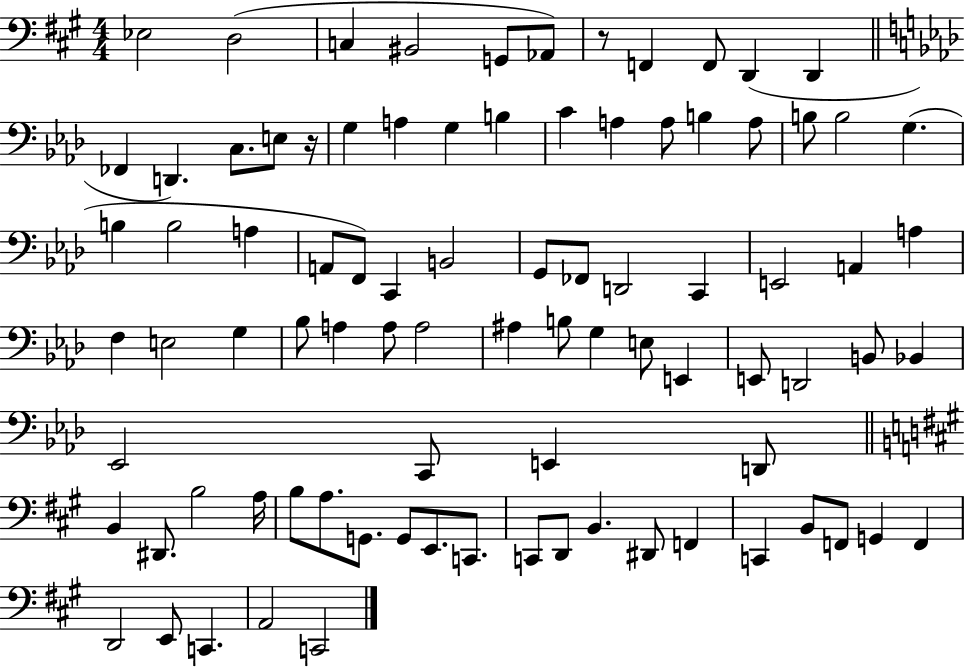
X:1
T:
M:4/4
L:1/8
K:A clef=bass
_E,4 (D,4 | =C,2 ^B,,4 =G,, _A,,) | z =F,,2 =F,, (D,,2 D,,2 ||
K:Ab clef=bass
_F,,2 =D,,3) C,3/2 =E, z/2 | G,2 =A,2 G,2 =B,2 | C2 =A,2 =A, =B,2 =A, | =B, =B,4 (G,3 |
=B,2 =B,4 =A,2 | =A,, F,,) C,,2 =B,,4 | G,, _F,, =D,,4 C,,2 | =E,,4 =A,,2 =A,2 |
F,2 =E,4 G,2 | B, =A,2 =A, =A,4 | ^A,2 =B, G,2 =E, =E,,2 | =E,, =D,,4 =B,, _B,,2 |
E,,4 C,, =E,,2 =D,, ||
K:A clef=bass
B,,2 ^D,,3/2 B,4 A,/2 | B, A,3/2 =G,,3/2 =G,, E,,3/2 =C,,3/2 | =C,, D,, B,,3 ^D,, =F,,2 | =C,,2 B,, =F,, =G,,2 =F,,2 |
D,,4 E,, =C,,3 | A,,4 =C,,4 |]